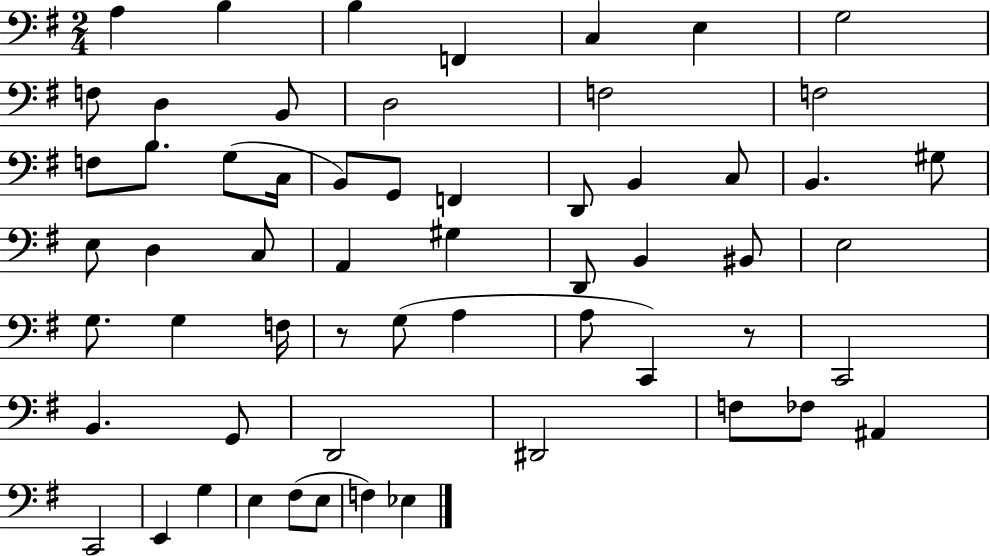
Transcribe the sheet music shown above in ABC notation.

X:1
T:
M:2/4
L:1/8
K:G clef=bass
A,2 B,2 | B,2 =F,,2 | C,2 E,2 | G,4 |
=F, D,2 B,, | D,4 | =F,4 | =F,4 |
=F, B,3/2 (G, C,/2 | B,,) G,, =F,,2 | D,, B,,2 C, | B,,3 ^G, |
E, D,2 C, | A,,2 ^G,2 | D,, B,,2 ^B,, | E,4 |
G,3/2 G,2 =F,/2 | z (G, A,2 | A, C,,2) z | C,,4 |
B,,3 G,, | D,,4 | ^D,,4 | =F, _F, ^A,,2 |
C,,4 | E,,2 G,2 | E,2 (F, E, | =F,2) _E,2 |]